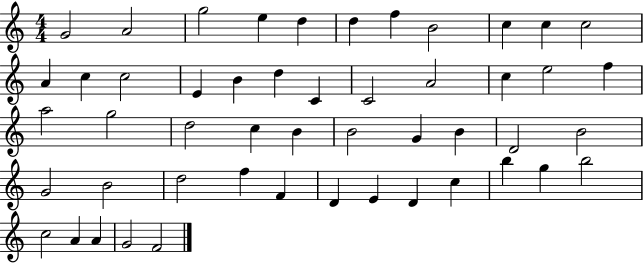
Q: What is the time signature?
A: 4/4